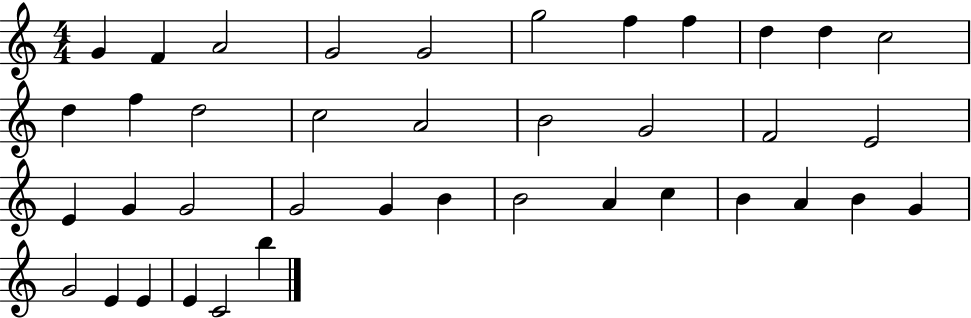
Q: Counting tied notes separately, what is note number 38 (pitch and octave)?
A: C4